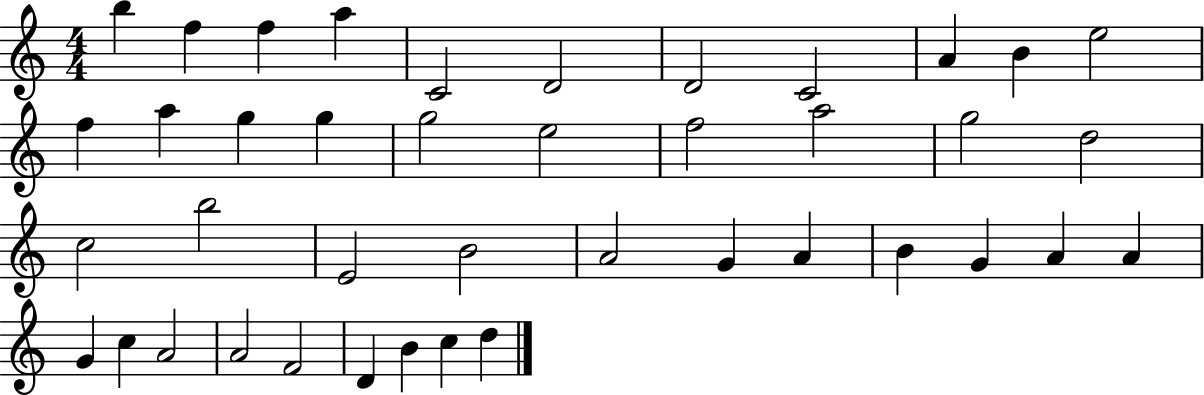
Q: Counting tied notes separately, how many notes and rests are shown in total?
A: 41